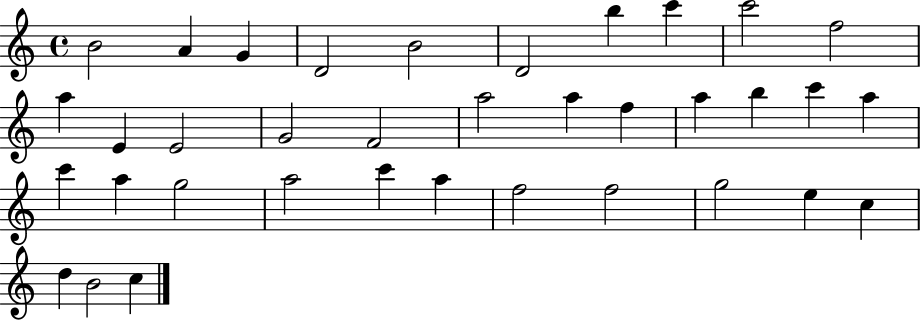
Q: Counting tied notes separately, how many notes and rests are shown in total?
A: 36